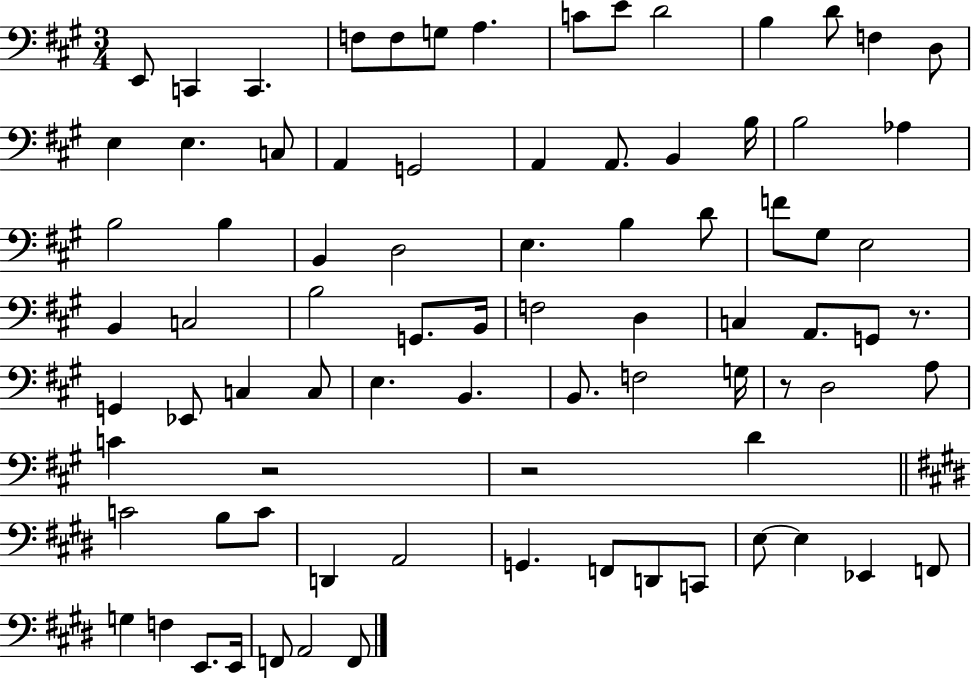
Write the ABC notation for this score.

X:1
T:
M:3/4
L:1/8
K:A clef=bass
E,, =C,,2 =C,,3 | =F, =F, =G, A,3 | =C E D4 | B,2 D =F,2 D, |
E,2 E,3 =C, | A,,2 =G,,4 | A,,2 A,,3/2 B,,2 B,/2 | B,4 _A,2 |
B,4 B,2 | B,,2 D,4 | E,3 B,2 D | =F G, E,4 |
B,,2 =C,4 | B,4 =G,,3/2 B,,/2 | =F,4 D,2 | =C,2 A,,3/2 =G,, z3/2 |
=G,,2 _E,, =C,2 =C, | E,3 B,,3 | B,,3/2 =F,4 =G,/2 | z D,4 A, |
=C2 z4 | z4 D2 ||
K:E clef=bass
=C4 B, =C | =D,,2 A,,4 | =G,,3 =F,, =D,, =C,, | E,- E,2 _E,,2 =F,, |
=G,2 =F,2 E,,3/2 E,,/2 | =F,, A,,4 =F,, |]